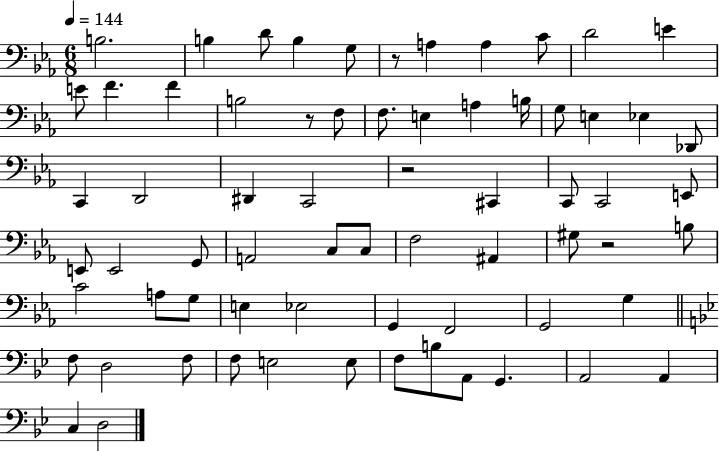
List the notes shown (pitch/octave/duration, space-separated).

B3/h. B3/q D4/e B3/q G3/e R/e A3/q A3/q C4/e D4/h E4/q E4/e F4/q. F4/q B3/h R/e F3/e F3/e. E3/q A3/q B3/s G3/e E3/q Eb3/q Db2/e C2/q D2/h D#2/q C2/h R/h C#2/q C2/e C2/h E2/e E2/e E2/h G2/e A2/h C3/e C3/e F3/h A#2/q G#3/e R/h B3/e C4/h A3/e G3/e E3/q Eb3/h G2/q F2/h G2/h G3/q F3/e D3/h F3/e F3/e E3/h E3/e F3/e B3/e A2/e G2/q. A2/h A2/q C3/q D3/h